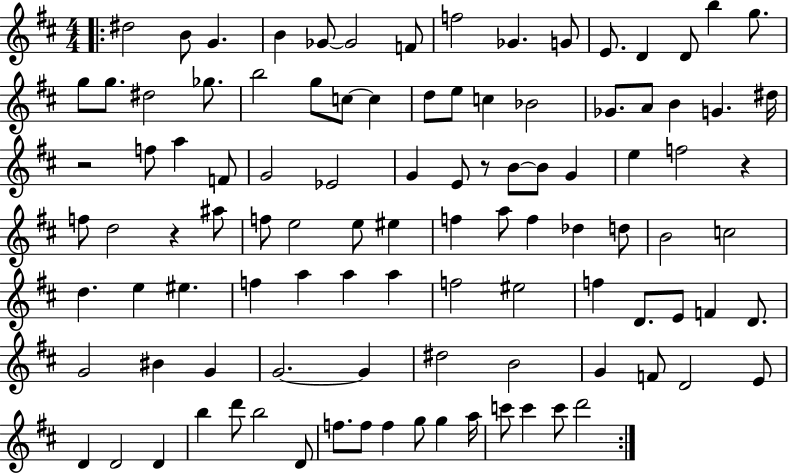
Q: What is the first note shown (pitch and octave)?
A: D#5